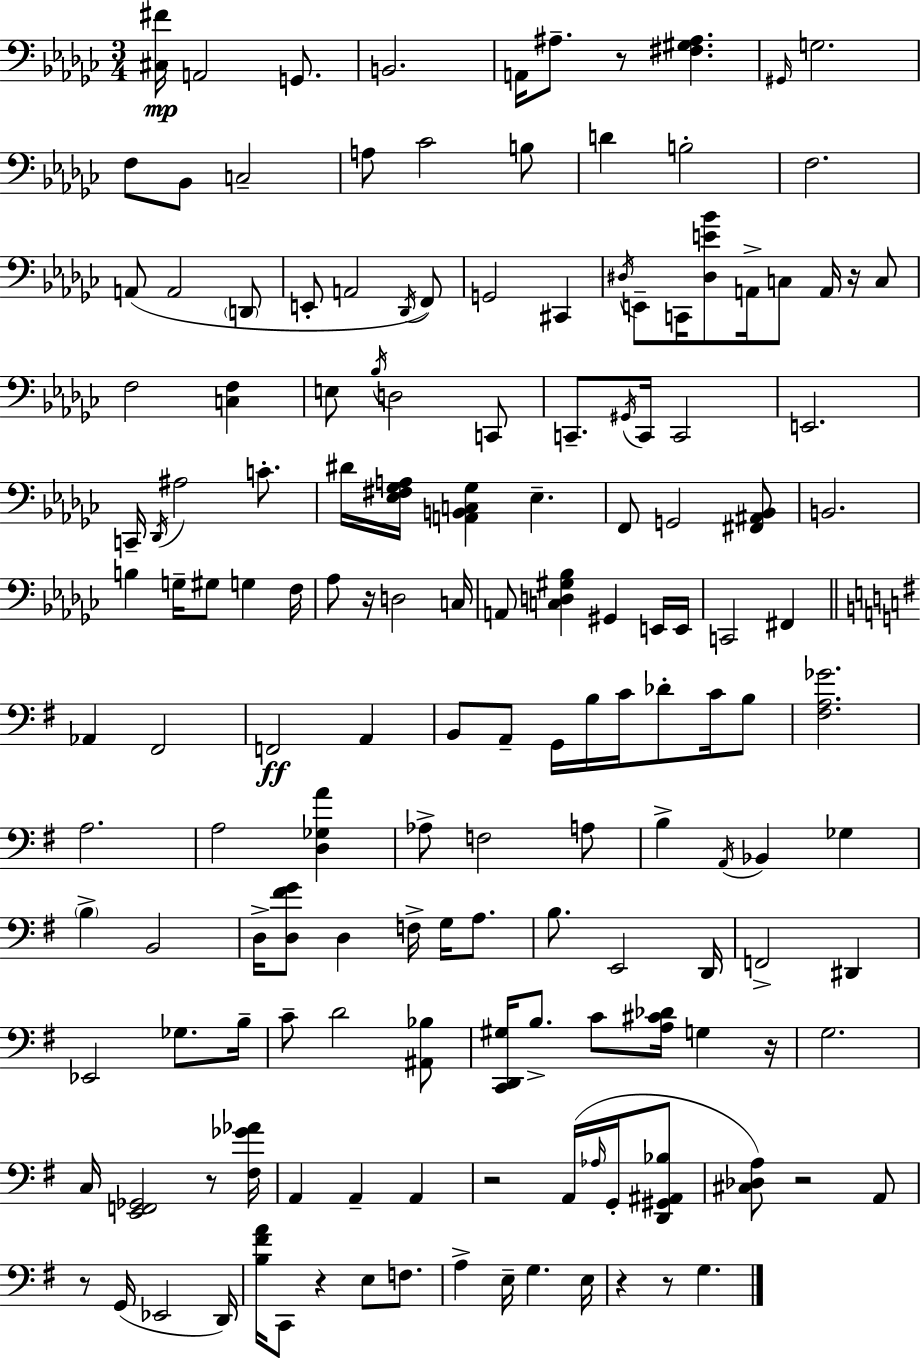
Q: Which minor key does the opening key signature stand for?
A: Eb minor